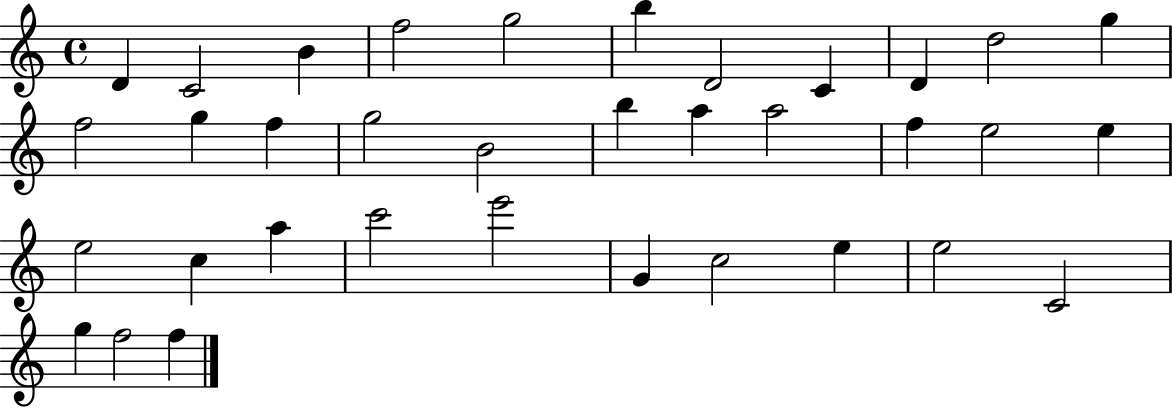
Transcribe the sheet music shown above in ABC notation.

X:1
T:
M:C
L:1/8
K:C
D2 C4 B2 | f4 g4 | b2 D4 C2 | D2 d4 g2 |
f4 g2 f2 | g4 B4 | b2 a2 a4 | f2 e4 e2 |
e4 c2 a2 | c'4 e'4 | G2 c4 e2 | e4 C4 |
g2 f4 f2 |]